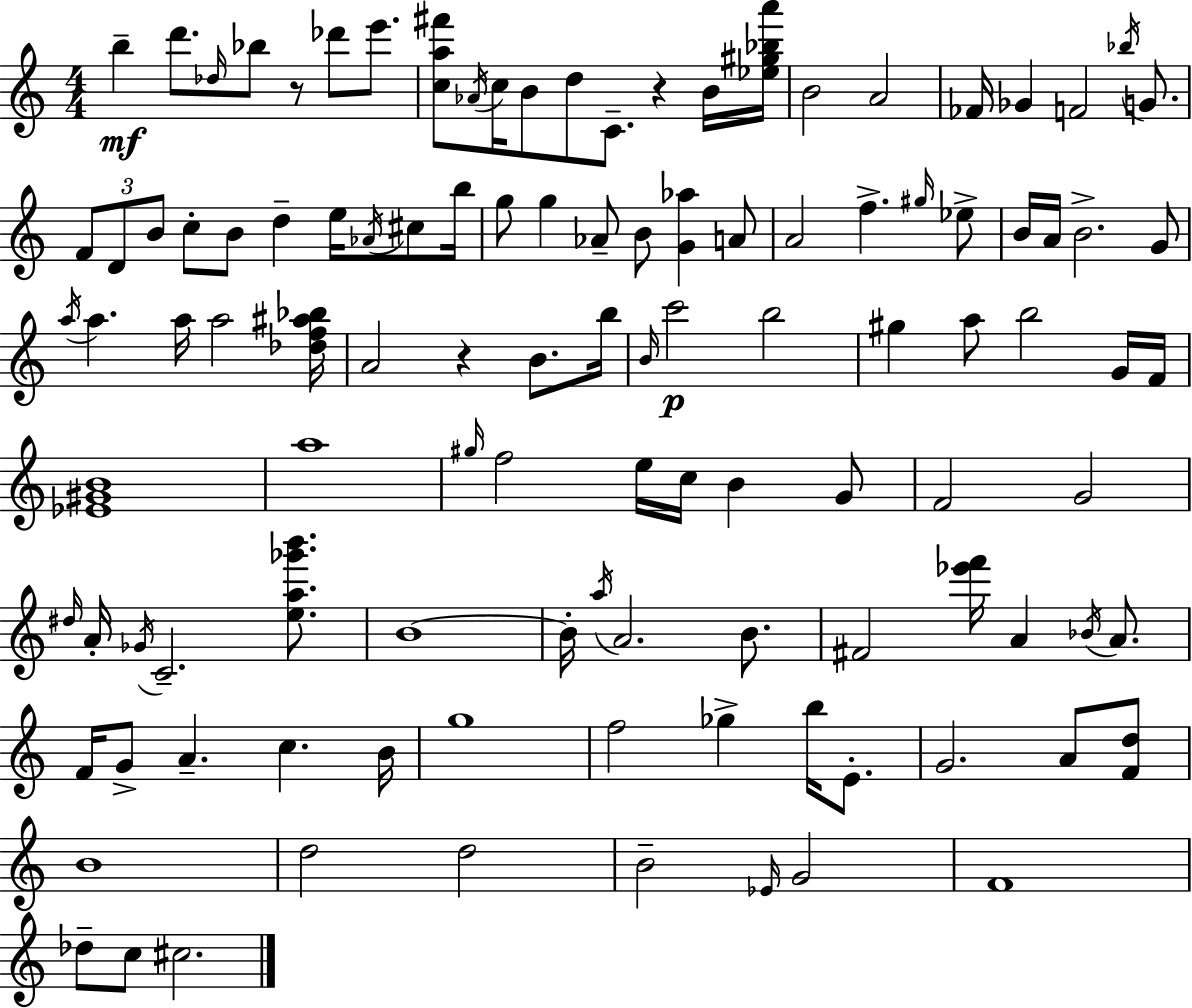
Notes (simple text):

B5/q D6/e. {Db5/s} Bb5/e R/e Db6/e E6/e. [C5,A5,F#6]/e {Ab4/s} C5/s B4/e D5/e C4/e. R/q B4/s [Eb5,G#5,Bb5,A6]/s B4/h A4/h Fb4/s Gb4/q F4/h {Bb5/s} G4/e. 3(F4/e D4/e B4/e) C5/e B4/e D5/q E5/s {Ab4/s} C#5/e B5/s G5/e G5/q Ab4/e B4/e [G4,Ab5]/q A4/e A4/h F5/q. {G#5/s} Eb5/e B4/s A4/s B4/h. G4/e {A5/s} A5/q. A5/s A5/h [Db5,F5,A#5,Bb5]/s A4/h R/q B4/e. B5/s {B4/s} C6/h B5/h G#5/q A5/e B5/h G4/s F4/s [Eb4,G#4,B4]/w A5/w {G#5/s} F5/h E5/s C5/s B4/q G4/e F4/h G4/h {D#5/s} A4/s {Gb4/s} C4/h. [E5,A5,Gb6,B6]/e. B4/w B4/s {A5/s} A4/h. B4/e. F#4/h [Eb6,F6]/s A4/q {Bb4/s} A4/e. F4/s G4/e A4/q. C5/q. B4/s G5/w F5/h Gb5/q B5/s E4/e. G4/h. A4/e [F4,D5]/e B4/w D5/h D5/h B4/h {Eb4/s} G4/h F4/w Db5/e C5/e C#5/h.